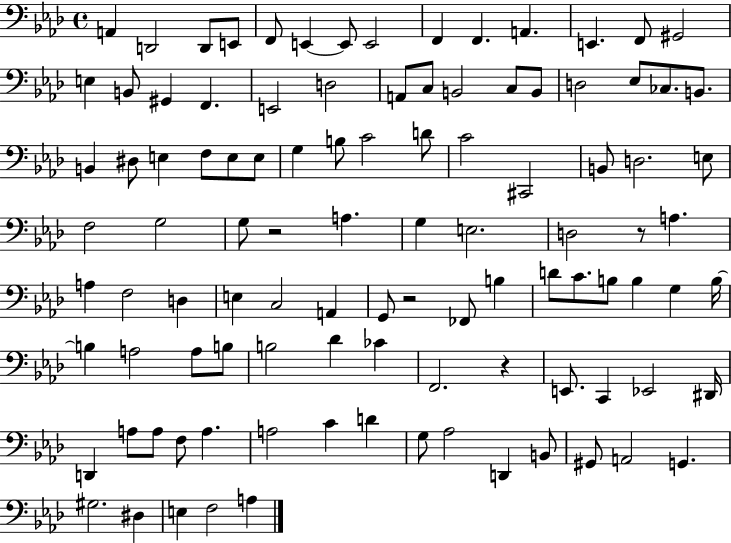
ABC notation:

X:1
T:
M:C
L:1/8
K:Ab clef=bass
=A,,2 =D,,4 =D,, =E,, | F,, =E,,2- =E,, =E,,4 | F,,2 F,,3 =A,,3 | =E,,3 F,, ^G,,4 |
=E,2 =B,, ^G,,2 F,,3 | =E,,4 =D,4 | =A,, C, =B,,4 C, =B,, | =D,4 E, _C,3/2 =B,,3/2 |
=B,,2 ^D, =E,2 F, =E, =E, | G,2 =B, C4 =D | C4 ^C,,4 | =B,, =D,6 =E, |
F,4 G,4 | G, z4 =A,3 | G,2 =E,6 | =D,4 z =A,3 |
=A,2 F,4 =D,2 | =E,2 C,4 =A,,2 | G,, z4 _F,, =B,2 | =D C3/2 =B, =B,2 G,2 =B,/2- |
=B,2 =A,4 =A, =B, | =B,4 D2 _C2 | F,,6 z2 | =E,,3/2 C,,2 _E,,4 ^D,,/2 |
=D,,2 =A, =A, F, =A,3 | =A,4 C2 =D2 | G, A,4 =D,,2 =B,, | ^G,, =A,,4 =G,,3 |
^G,6 ^D,2 | =E,2 F,4 =A,2 |]